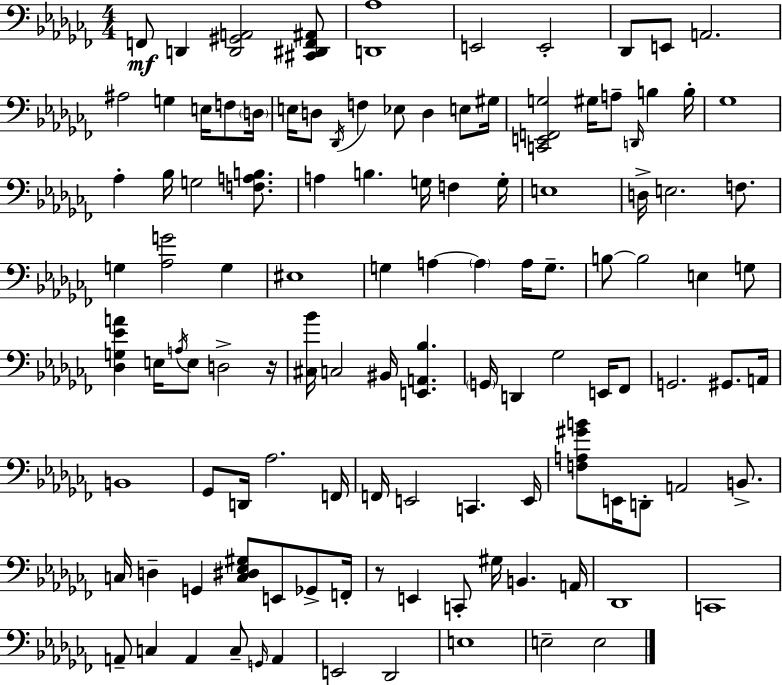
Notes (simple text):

F2/e D2/q [D2,G#2,A2]/h [C#2,D#2,F2,A#2]/e [D2,Ab3]/w E2/h E2/h Db2/e E2/e A2/h. A#3/h G3/q E3/s F3/e D3/s E3/s D3/e {Db2/s} F3/q Eb3/e D3/q E3/e G#3/s [C2,E2,F2,G3]/h G#3/s A3/e {D2/s} B3/q B3/s Gb3/w Ab3/q Bb3/s G3/h [F3,A3,B3]/e. A3/q B3/q. G3/s F3/q G3/s E3/w D3/s E3/h. F3/e. G3/q [Ab3,G4]/h G3/q E#3/w G3/q A3/q A3/q A3/s G3/e. B3/e B3/h E3/q G3/e [Db3,G3,Eb4,A4]/q E3/s {A3/s} E3/e D3/h R/s [C#3,Bb4]/s C3/h B#2/s [E2,A2,Bb3]/q. G2/s D2/q Gb3/h E2/s Fb2/e G2/h. G#2/e. A2/s B2/w Gb2/e D2/s Ab3/h. F2/s F2/s E2/h C2/q. E2/s [F3,A3,G#4,B4]/e E2/s D2/e A2/h B2/e. C3/s D3/q G2/q [C3,D#3,Eb3,G#3]/e E2/e Gb2/e F2/s R/e E2/q C2/e G#3/s B2/q. A2/s Db2/w C2/w A2/e C3/q A2/q C3/e {G2/s} A2/q E2/h Db2/h E3/w E3/h E3/h